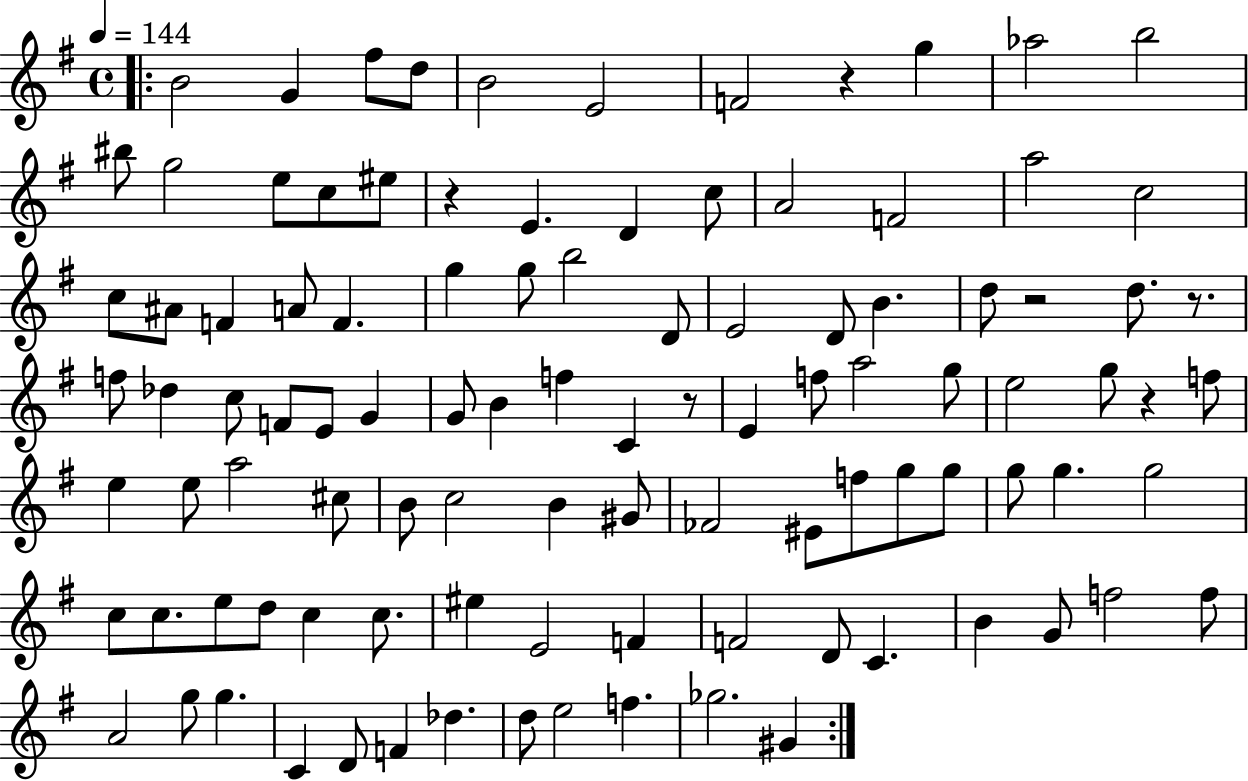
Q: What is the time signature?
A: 4/4